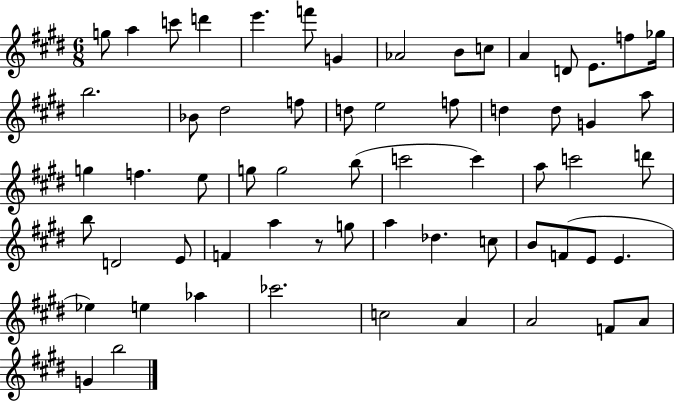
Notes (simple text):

G5/e A5/q C6/e D6/q E6/q. F6/e G4/q Ab4/h B4/e C5/e A4/q D4/e E4/e. F5/e Gb5/s B5/h. Bb4/e D#5/h F5/e D5/e E5/h F5/e D5/q D5/e G4/q A5/e G5/q F5/q. E5/e G5/e G5/h B5/e C6/h C6/q A5/e C6/h D6/e B5/e D4/h E4/e F4/q A5/q R/e G5/e A5/q Db5/q. C5/e B4/e F4/e E4/e E4/q. Eb5/q E5/q Ab5/q Cb6/h. C5/h A4/q A4/h F4/e A4/e G4/q B5/h